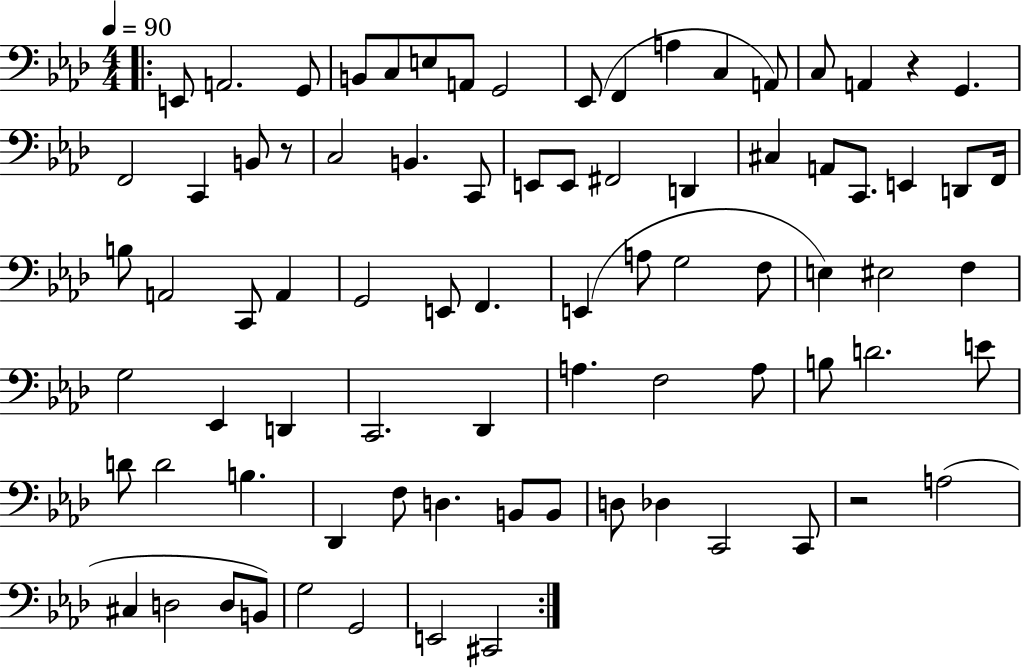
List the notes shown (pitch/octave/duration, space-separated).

E2/e A2/h. G2/e B2/e C3/e E3/e A2/e G2/h Eb2/e F2/q A3/q C3/q A2/e C3/e A2/q R/q G2/q. F2/h C2/q B2/e R/e C3/h B2/q. C2/e E2/e E2/e F#2/h D2/q C#3/q A2/e C2/e. E2/q D2/e F2/s B3/e A2/h C2/e A2/q G2/h E2/e F2/q. E2/q A3/e G3/h F3/e E3/q E#3/h F3/q G3/h Eb2/q D2/q C2/h. Db2/q A3/q. F3/h A3/e B3/e D4/h. E4/e D4/e D4/h B3/q. Db2/q F3/e D3/q. B2/e B2/e D3/e Db3/q C2/h C2/e R/h A3/h C#3/q D3/h D3/e B2/e G3/h G2/h E2/h C#2/h